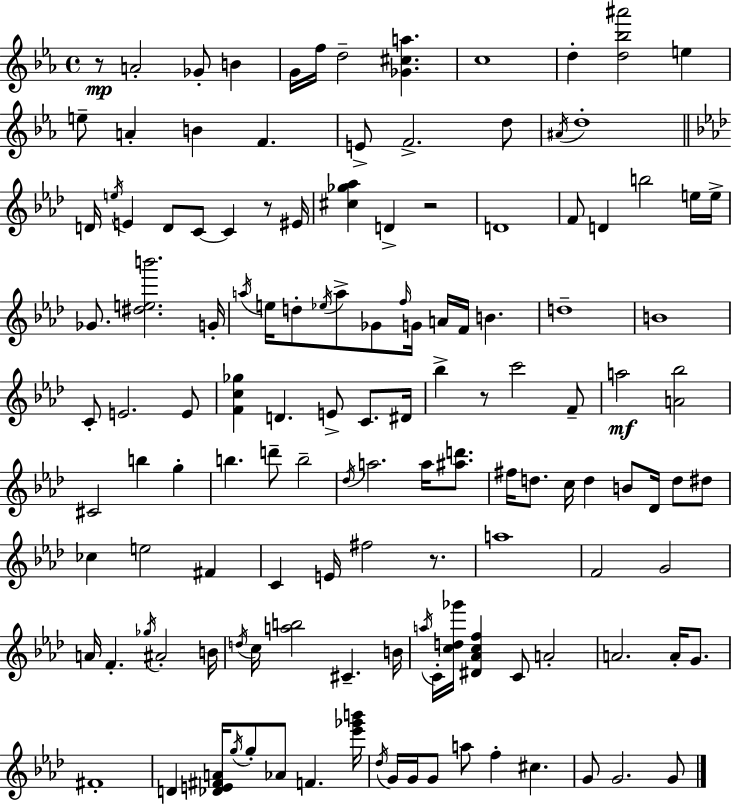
R/e A4/h Gb4/e B4/q G4/s F5/s D5/h [Gb4,C#5,A5]/q. C5/w D5/q [D5,Bb5,A#6]/h E5/q E5/e A4/q B4/q F4/q. E4/e F4/h. D5/e {A#4/s} D5/w D4/s {E5/s} E4/q D4/e C4/e C4/q R/e E#4/s [C#5,Gb5,Ab5]/q D4/q R/h D4/w F4/e D4/q B5/h E5/s E5/s Gb4/e. [D#5,E5,B6]/h. G4/s {A5/s} E5/s D5/e {Eb5/s} A5/e Gb4/e {F5/s} G4/s A4/s F4/s B4/q. D5/w B4/w C4/e E4/h. E4/e [F4,C5,Gb5]/q D4/q. E4/e C4/e. D#4/s Bb5/q R/e C6/h F4/e A5/h [A4,Bb5]/h C#4/h B5/q G5/q B5/q. D6/e B5/h {Db5/s} A5/h. A5/s [A#5,D6]/e. F#5/s D5/e. C5/s D5/q B4/e Db4/s D5/e D#5/e Cb5/q E5/h F#4/q C4/q E4/s F#5/h R/e. A5/w F4/h G4/h A4/s F4/q. {Gb5/s} A#4/h B4/s {D5/s} C5/s [A5,B5]/h C#4/q. B4/s {A5/s} C4/s [C5,D5,Gb6]/s [D#4,Ab4,C5,F5]/q C4/e A4/h A4/h. A4/s G4/e. F#4/w D4/q [Db4,E4,F#4,A4]/s {G5/s} G5/e Ab4/e F4/q. [Eb6,Gb6,B6]/s {Db5/s} G4/s G4/s G4/e A5/e F5/q C#5/q. G4/e G4/h. G4/e